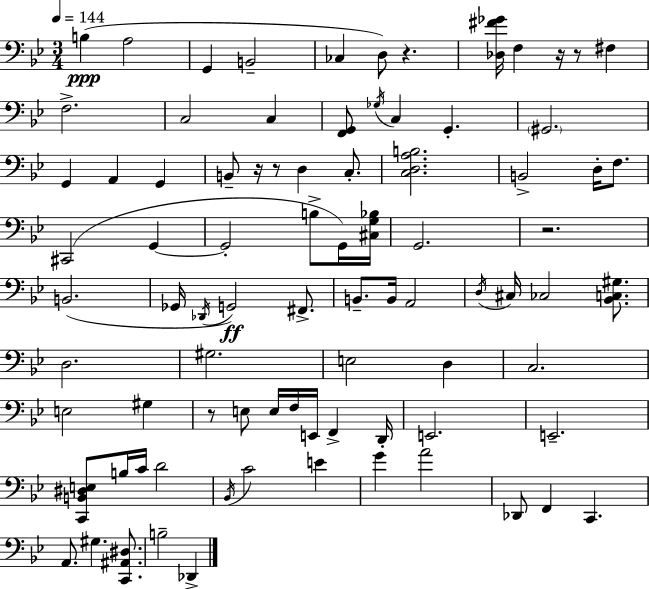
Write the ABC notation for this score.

X:1
T:
M:3/4
L:1/8
Q:1/4=144
K:Bb clef=bass
(!ppp!=B,2 A,4 | G,,2 !tenuto!=B,,4 | _C,2 D,) z3 | [_D,^F_G]/2 =F,2 z/2 z ^F,2 |
!accent!F,6 | C,4 C,2 | [F,,G,,] {/_G,/2} C,2 .=G,,3 | ^G,,6 |
G,,2 A,,2 G,,2 | !tenuto!=B,, z/2 z D,2 .C,3/2 | [C,D,A,=B,]6 | !accent!=B,,4 .D,/2 F,3/2 |
(^C,,4 G,,2- | .G,,4 !accent!=B, G,,/2) [^C,G,_B,]/2 | G,,6 | z6 |
(=B,,6 | _G,,/2 {/_D,,/2} !ff!=G,,4) !accent!^F,,3/2 | !tenuto!=B,,3/2 =B,,/2 A,,4 | {/D,/2} ^C,/2 _C,4 [B,,=C,^G,]3/2 |
D,6 | ^G,6 | =E,4 D,2 | C,6 |
=E,4 ^G,2 | z =E, =E,/2 F,/2 =E,,/2 !accent!F,,2 .D,,/2 | =E,,6 | !tenuto!=E,,6 |
[C,,=B,,^D,=E,] =B,/2 C/2 =D4 | {/B,,/2} C4 =E2 | G2 A4 | _D,, F,,2 C,,3 |
A,,3/2 ^G,3 [C,,^A,,^D,]3/2 | !tenuto!=B,4 !accent!_D,,2 |]